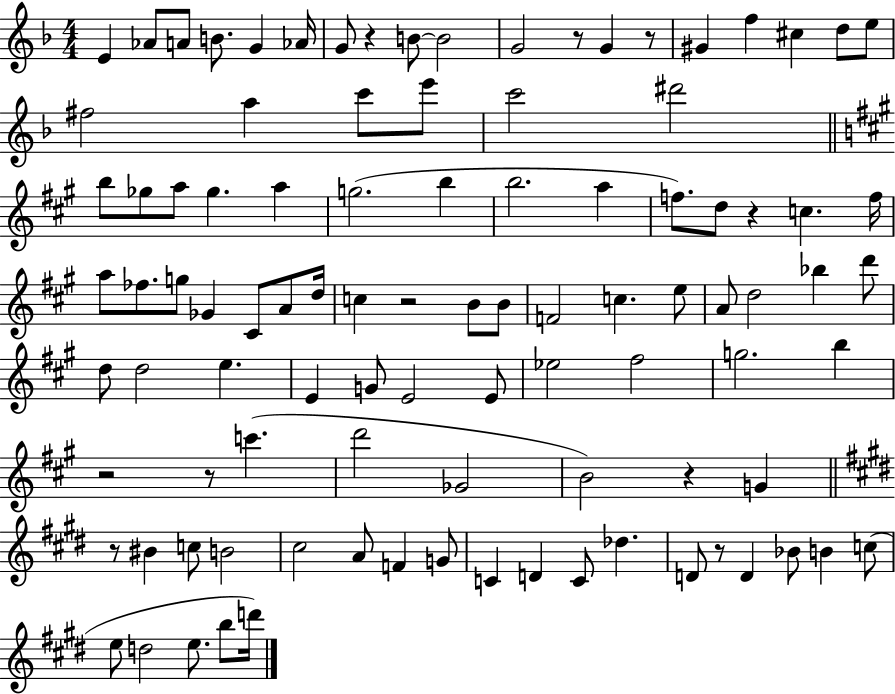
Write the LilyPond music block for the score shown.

{
  \clef treble
  \numericTimeSignature
  \time 4/4
  \key f \major
  e'4 aes'8 a'8 b'8. g'4 aes'16 | g'8 r4 b'8~ b'2 | g'2 r8 g'4 r8 | gis'4 f''4 cis''4 d''8 e''8 | \break fis''2 a''4 c'''8 e'''8 | c'''2 dis'''2 | \bar "||" \break \key a \major b''8 ges''8 a''8 ges''4. a''4 | g''2.( b''4 | b''2. a''4 | f''8.) d''8 r4 c''4. f''16 | \break a''8 fes''8. g''8 ges'4 cis'8 a'8 d''16 | c''4 r2 b'8 b'8 | f'2 c''4. e''8 | a'8 d''2 bes''4 d'''8 | \break d''8 d''2 e''4. | e'4 g'8 e'2 e'8 | ees''2 fis''2 | g''2. b''4 | \break r2 r8 c'''4.( | d'''2 ges'2 | b'2) r4 g'4 | \bar "||" \break \key e \major r8 bis'4 c''8 b'2 | cis''2 a'8 f'4 g'8 | c'4 d'4 c'8 des''4. | d'8 r8 d'4 bes'8 b'4 c''8( | \break e''8 d''2 e''8. b''8 d'''16) | \bar "|."
}